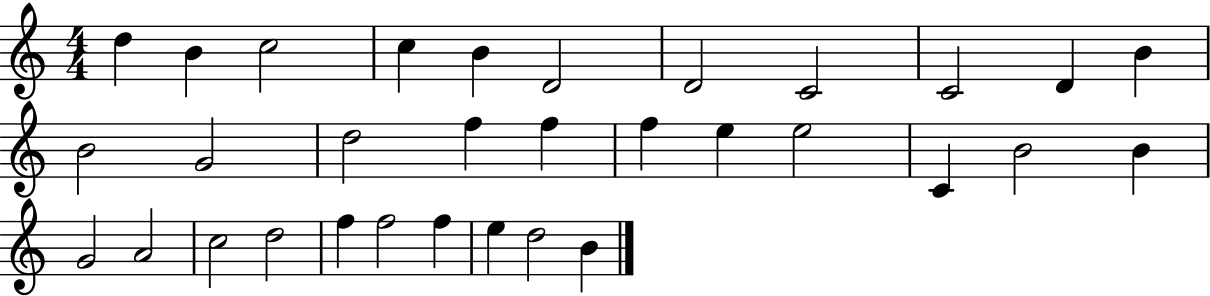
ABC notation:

X:1
T:
M:4/4
L:1/8
K:C
d2 B2 c4 | c2 B2 D4 | D4 C4 | C4 D2 B2 |
B4 G4 | d4 f2 f2 | f2 e2 e4 | C2 B4 B2 |
G4 A4 | c4 d4 | f2 f4 f2 | e2 d4 B2 |]